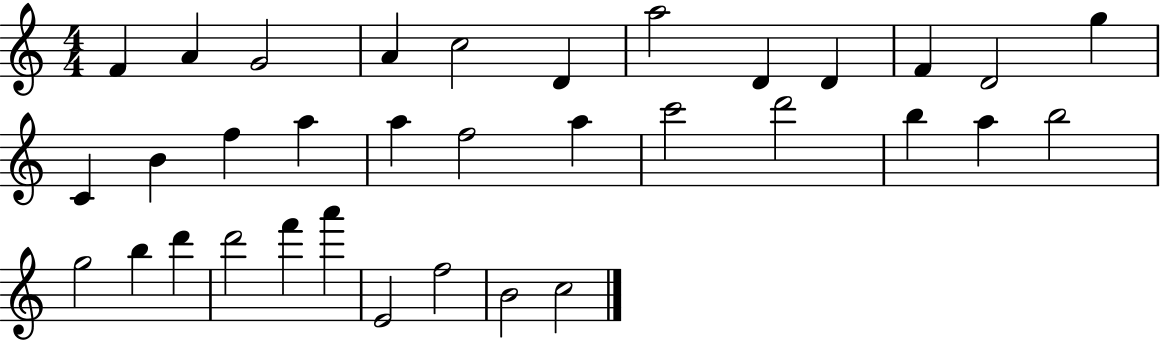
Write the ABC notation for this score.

X:1
T:
M:4/4
L:1/8
K:C
F2 A2 G4 | A2 c4 D2 | a4 D2 D2 | F2 D4 g2 |
C2 B2 f2 a2 | a2 f4 a2 | c'4 d'4 | b2 a2 b4 |
g4 b2 d'2 | d'4 f'2 a'2 | E4 f4 | B4 c4 |]